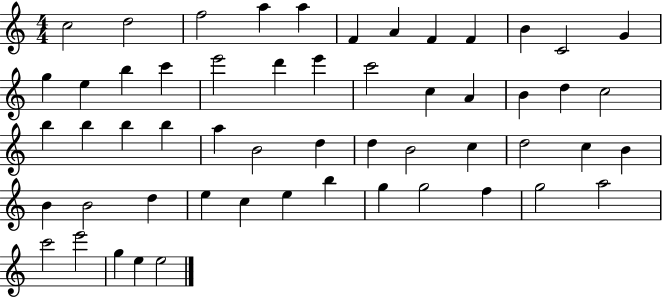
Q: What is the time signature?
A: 4/4